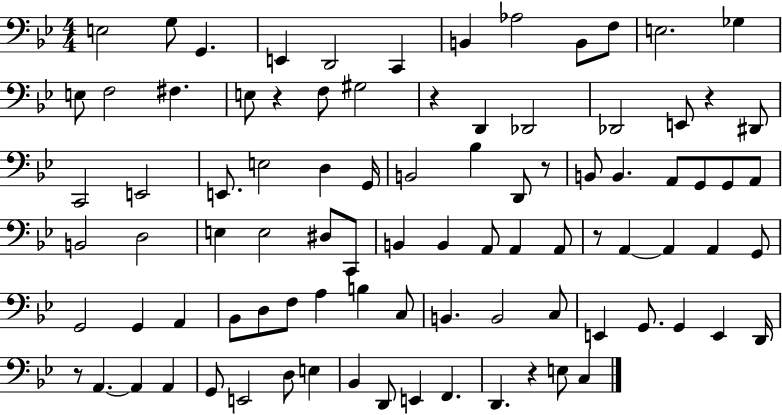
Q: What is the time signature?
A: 4/4